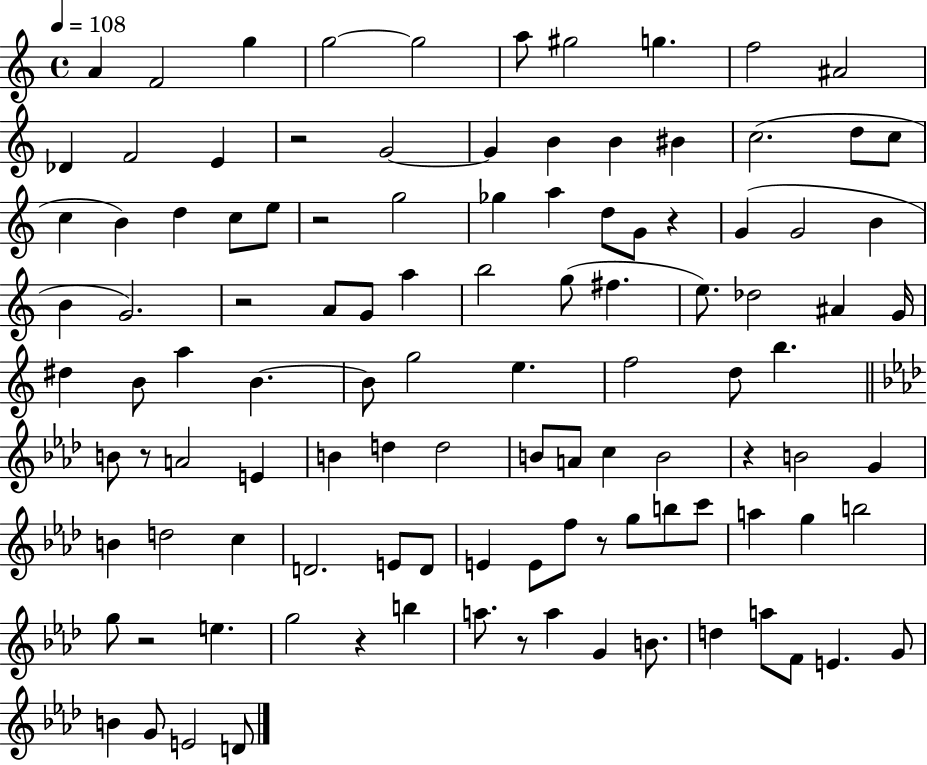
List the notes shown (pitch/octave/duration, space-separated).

A4/q F4/h G5/q G5/h G5/h A5/e G#5/h G5/q. F5/h A#4/h Db4/q F4/h E4/q R/h G4/h G4/q B4/q B4/q B#4/q C5/h. D5/e C5/e C5/q B4/q D5/q C5/e E5/e R/h G5/h Gb5/q A5/q D5/e G4/e R/q G4/q G4/h B4/q B4/q G4/h. R/h A4/e G4/e A5/q B5/h G5/e F#5/q. E5/e. Db5/h A#4/q G4/s D#5/q B4/e A5/q B4/q. B4/e G5/h E5/q. F5/h D5/e B5/q. B4/e R/e A4/h E4/q B4/q D5/q D5/h B4/e A4/e C5/q B4/h R/q B4/h G4/q B4/q D5/h C5/q D4/h. E4/e D4/e E4/q E4/e F5/e R/e G5/e B5/e C6/e A5/q G5/q B5/h G5/e R/h E5/q. G5/h R/q B5/q A5/e. R/e A5/q G4/q B4/e. D5/q A5/e F4/e E4/q. G4/e B4/q G4/e E4/h D4/e